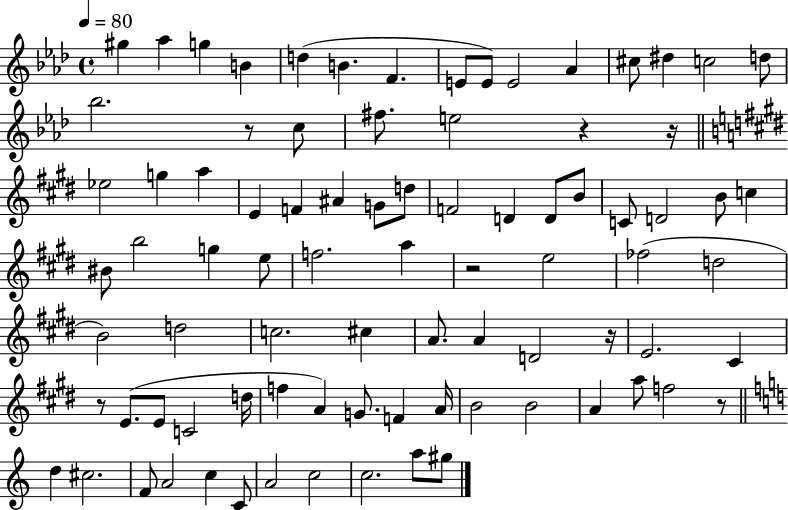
G#5/q Ab5/q G5/q B4/q D5/q B4/q. F4/q. E4/e E4/e E4/h Ab4/q C#5/e D#5/q C5/h D5/e Bb5/h. R/e C5/e F#5/e. E5/h R/q R/s Eb5/h G5/q A5/q E4/q F4/q A#4/q G4/e D5/e F4/h D4/q D4/e B4/e C4/e D4/h B4/e C5/q B#4/e B5/h G5/q E5/e F5/h. A5/q R/h E5/h Fb5/h D5/h B4/h D5/h C5/h. C#5/q A4/e. A4/q D4/h R/s E4/h. C#4/q R/e E4/e. E4/e C4/h D5/s F5/q A4/q G4/e. F4/q A4/s B4/h B4/h A4/q A5/e F5/h R/e D5/q C#5/h. F4/e A4/h C5/q C4/e A4/h C5/h C5/h. A5/e G#5/e